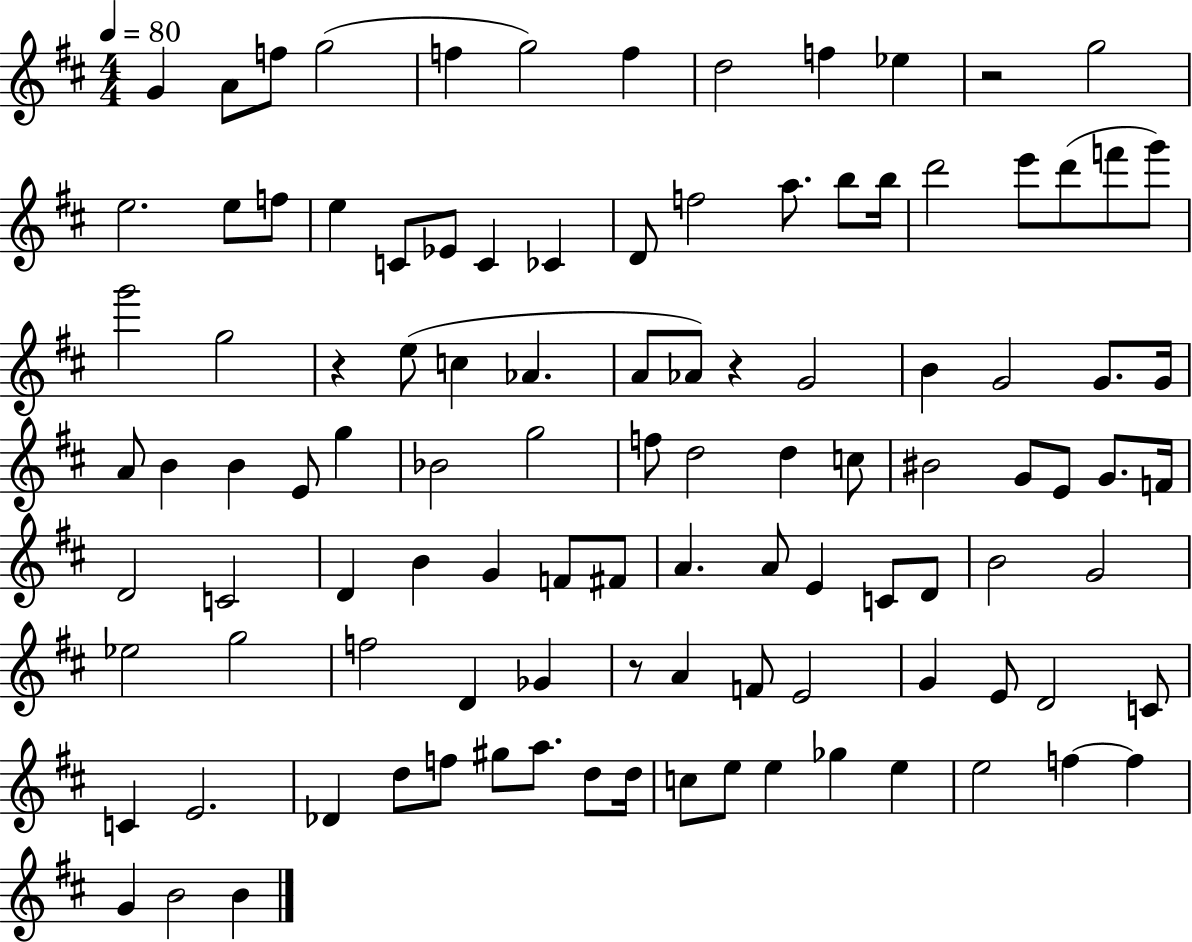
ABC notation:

X:1
T:
M:4/4
L:1/8
Q:1/4=80
K:D
G2 A =f (g4 | =f2 g4) =f2 | d4 =f2 _e2 | z4 g4 |
e6 e =f | e2 =C _E =C2 _C2 | D =f4 a3/2 b b/2 | d'4 e' (d' =f' g') |
g'4 g4 | z2 (e =c2 _A3 | A _A) z2 G4 | B2 G4 G3/2 G/2 |
A B2 B2 E g2 | _B4 g4 | =f d4 d2 =c | ^B4 G E G3/2 =F/2 |
D4 =C4 | D2 B2 G2 =F ^F | A3 A E2 =C D | B4 G4 |
_e4 g4 | =f4 D2 _G2 | z A2 =F E4 | G2 E D4 =C |
=C2 E6 | _D2 =d =f ^g a3/2 =d =d/2 | =c e e2 _g2 e2 | e4 =f2- =f2 |
G2 B4 B2 |]